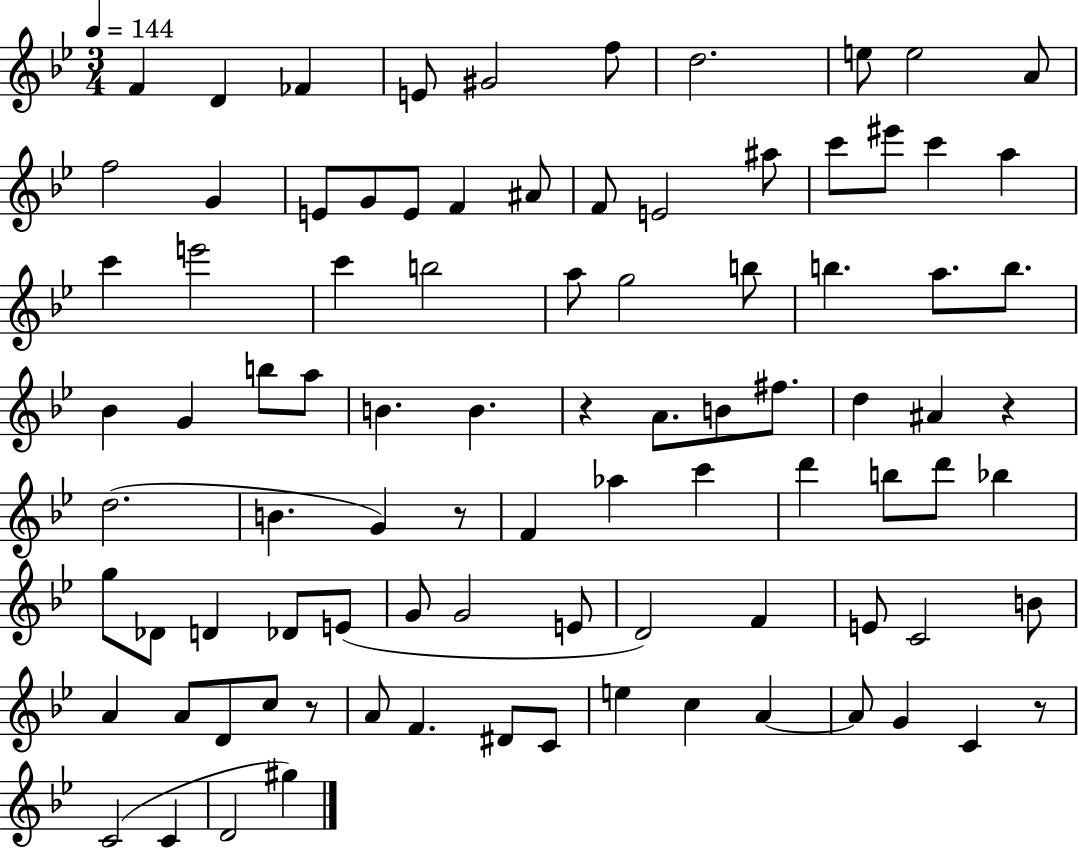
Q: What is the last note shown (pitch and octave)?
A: G#5